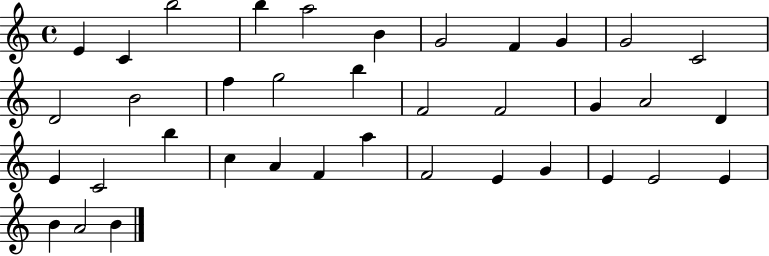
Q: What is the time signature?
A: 4/4